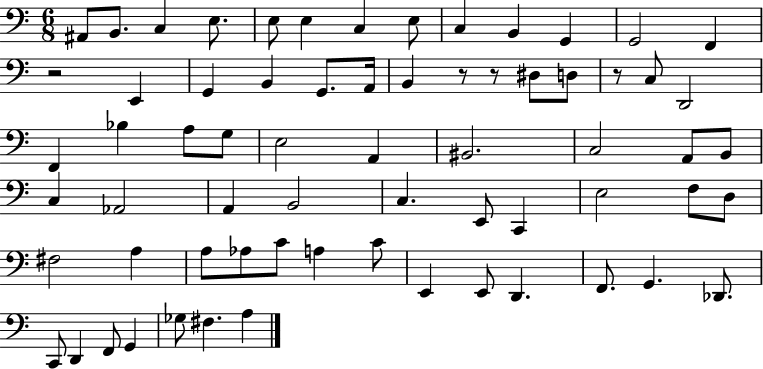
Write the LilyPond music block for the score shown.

{
  \clef bass
  \numericTimeSignature
  \time 6/8
  \key c \major
  ais,8 b,8. c4 e8. | e8 e4 c4 e8 | c4 b,4 g,4 | g,2 f,4 | \break r2 e,4 | g,4 b,4 g,8. a,16 | b,4 r8 r8 dis8 d8 | r8 c8 d,2 | \break f,4 bes4 a8 g8 | e2 a,4 | bis,2. | c2 a,8 b,8 | \break c4 aes,2 | a,4 b,2 | c4. e,8 c,4 | e2 f8 d8 | \break fis2 a4 | a8 aes8 c'8 a4 c'8 | e,4 e,8 d,4. | f,8. g,4. des,8. | \break c,8 d,4 f,8 g,4 | ges8 fis4. a4 | \bar "|."
}